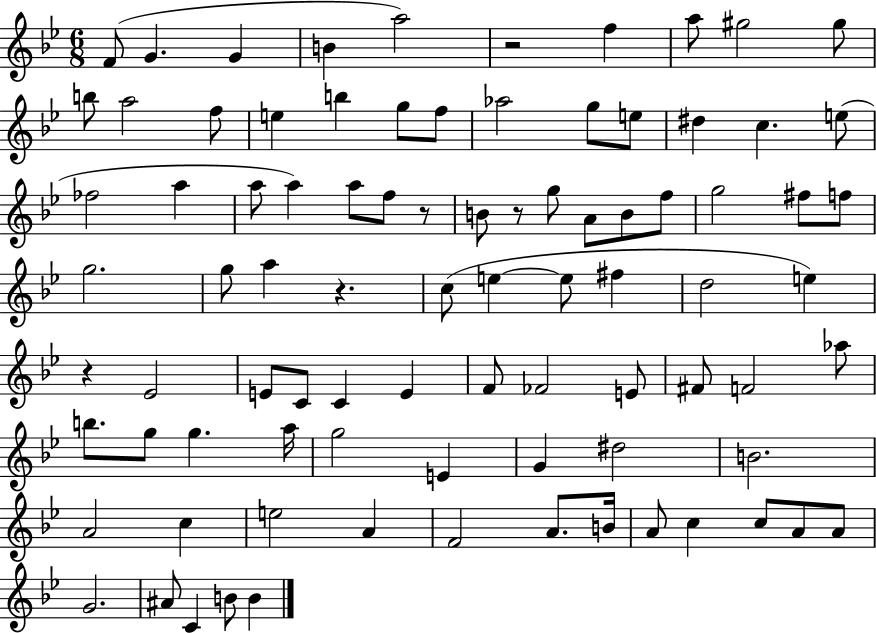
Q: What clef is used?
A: treble